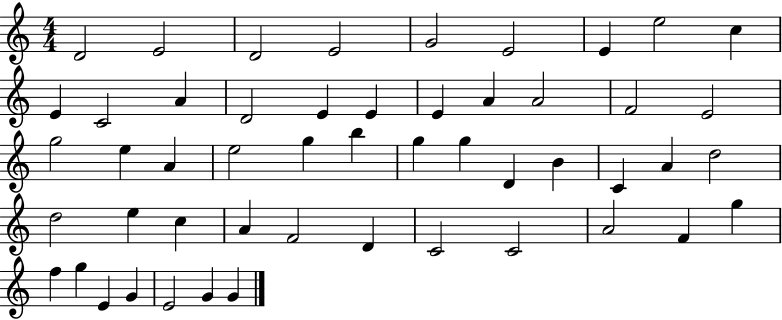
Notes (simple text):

D4/h E4/h D4/h E4/h G4/h E4/h E4/q E5/h C5/q E4/q C4/h A4/q D4/h E4/q E4/q E4/q A4/q A4/h F4/h E4/h G5/h E5/q A4/q E5/h G5/q B5/q G5/q G5/q D4/q B4/q C4/q A4/q D5/h D5/h E5/q C5/q A4/q F4/h D4/q C4/h C4/h A4/h F4/q G5/q F5/q G5/q E4/q G4/q E4/h G4/q G4/q